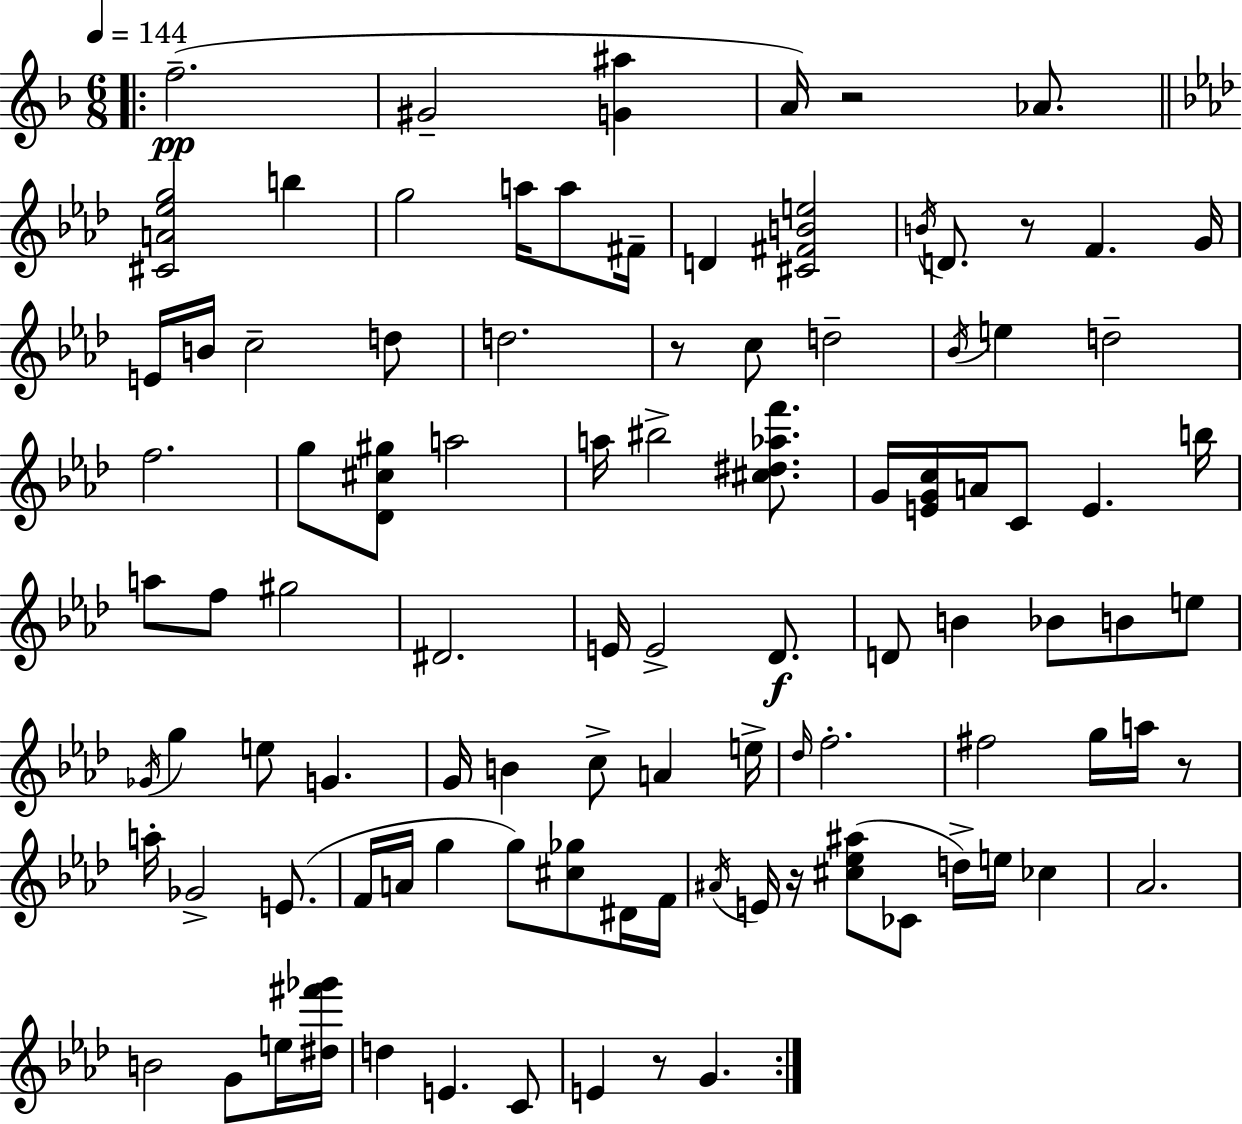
F5/h. G#4/h [G4,A#5]/q A4/s R/h Ab4/e. [C#4,A4,Eb5,G5]/h B5/q G5/h A5/s A5/e F#4/s D4/q [C#4,F#4,B4,E5]/h {B4/s} D4/e. R/e F4/q. G4/s E4/s B4/s C5/h D5/e D5/h. R/e C5/e D5/h {Bb4/s} E5/q D5/h F5/h. G5/e [Db4,C#5,G#5]/e A5/h A5/s B#5/h [C#5,D#5,Ab5,F6]/e. G4/s [E4,G4,C5]/s A4/s C4/e E4/q. B5/s A5/e F5/e G#5/h D#4/h. E4/s E4/h Db4/e. D4/e B4/q Bb4/e B4/e E5/e {Gb4/s} G5/q E5/e G4/q. G4/s B4/q C5/e A4/q E5/s {Db5/s} F5/h. F#5/h G5/s A5/s R/e A5/s Gb4/h E4/e. F4/s A4/s G5/q G5/e [C#5,Gb5]/e D#4/s F4/s {A#4/s} E4/s R/s [C#5,Eb5,A#5]/e Cb4/e D5/s E5/s Cb5/q Ab4/h. B4/h G4/e E5/s [D#5,F#6,Gb6]/s D5/q E4/q. C4/e E4/q R/e G4/q.